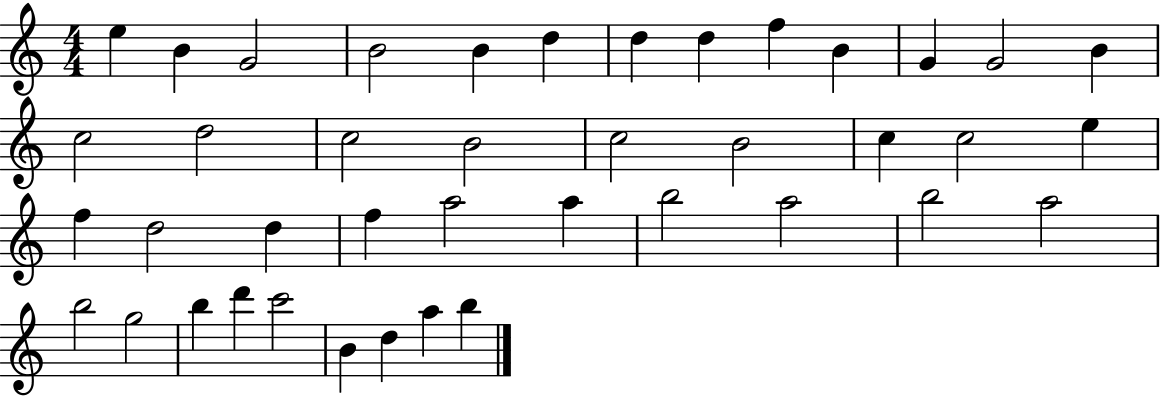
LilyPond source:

{
  \clef treble
  \numericTimeSignature
  \time 4/4
  \key c \major
  e''4 b'4 g'2 | b'2 b'4 d''4 | d''4 d''4 f''4 b'4 | g'4 g'2 b'4 | \break c''2 d''2 | c''2 b'2 | c''2 b'2 | c''4 c''2 e''4 | \break f''4 d''2 d''4 | f''4 a''2 a''4 | b''2 a''2 | b''2 a''2 | \break b''2 g''2 | b''4 d'''4 c'''2 | b'4 d''4 a''4 b''4 | \bar "|."
}